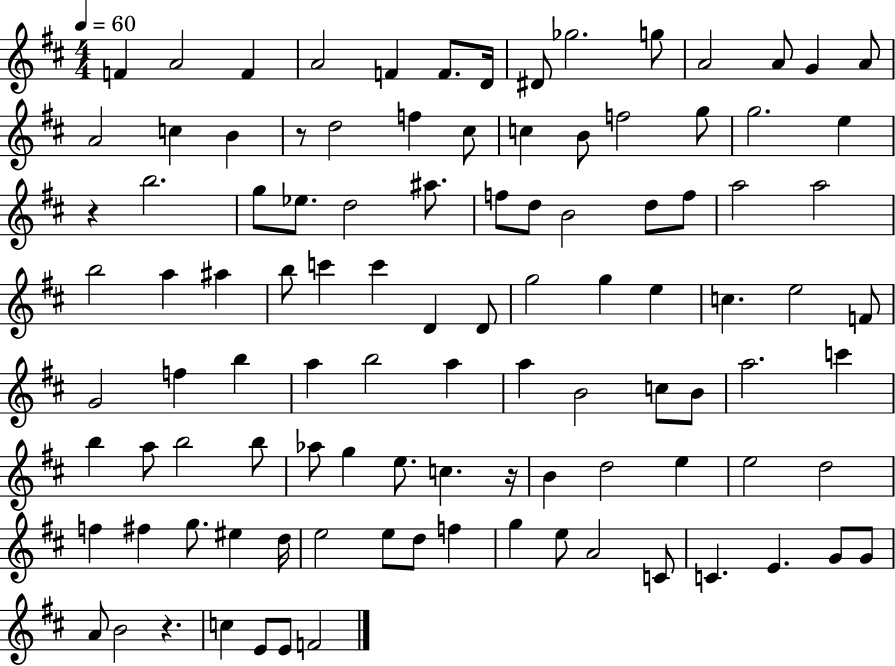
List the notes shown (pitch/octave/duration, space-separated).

F4/q A4/h F4/q A4/h F4/q F4/e. D4/s D#4/e Gb5/h. G5/e A4/h A4/e G4/q A4/e A4/h C5/q B4/q R/e D5/h F5/q C#5/e C5/q B4/e F5/h G5/e G5/h. E5/q R/q B5/h. G5/e Eb5/e. D5/h A#5/e. F5/e D5/e B4/h D5/e F5/e A5/h A5/h B5/h A5/q A#5/q B5/e C6/q C6/q D4/q D4/e G5/h G5/q E5/q C5/q. E5/h F4/e G4/h F5/q B5/q A5/q B5/h A5/q A5/q B4/h C5/e B4/e A5/h. C6/q B5/q A5/e B5/h B5/e Ab5/e G5/q E5/e. C5/q. R/s B4/q D5/h E5/q E5/h D5/h F5/q F#5/q G5/e. E#5/q D5/s E5/h E5/e D5/e F5/q G5/q E5/e A4/h C4/e C4/q. E4/q. G4/e G4/e A4/e B4/h R/q. C5/q E4/e E4/e F4/h